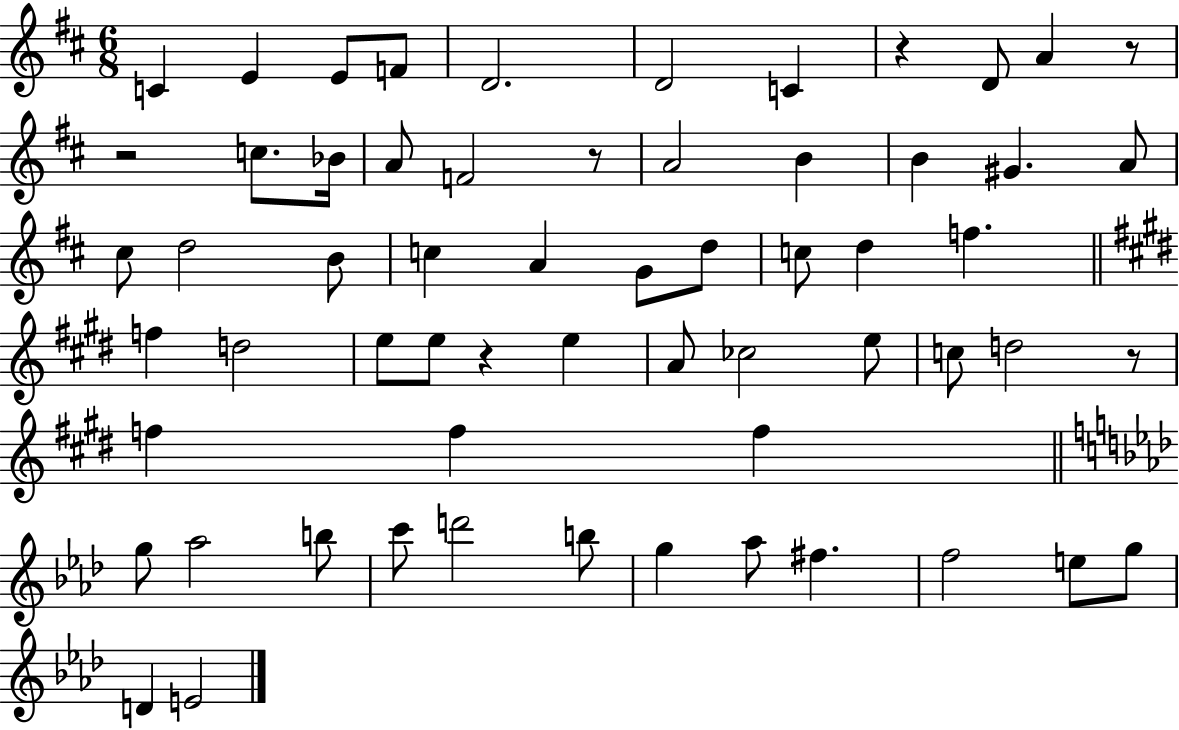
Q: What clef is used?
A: treble